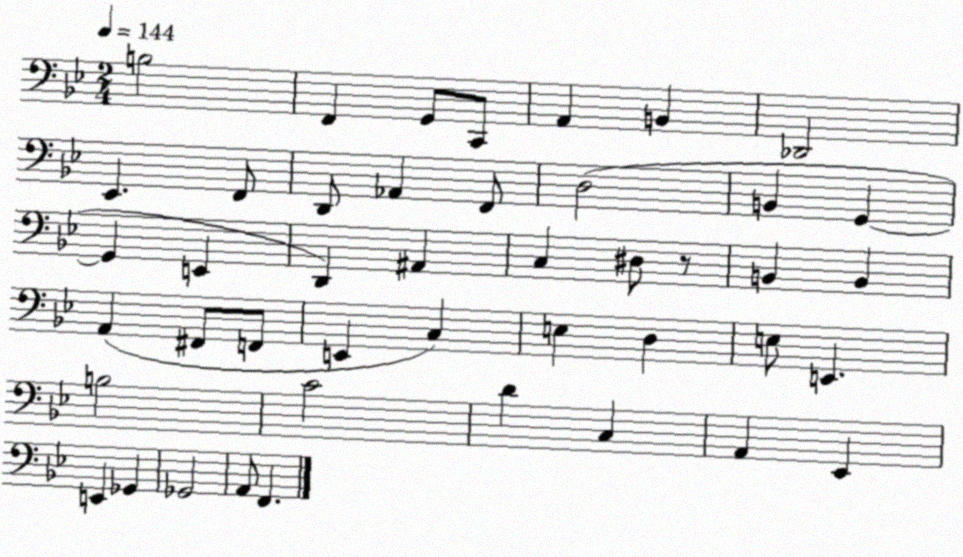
X:1
T:
M:2/4
L:1/8
Q:1/4=144
K:Bb clef=bass
=B,4 | F,,2 G,, C,, | A,,2 =B,,2 | _D,,4 |
E,,3 F,, | D,, _A,,2 F,, | (D,4 | =B,,2 G,,2- |
G,,2 =E,,2 | D,,2) ^A,,2 | C,2 ^D, z | =B,,2 =B,,2 |
(A,,2 ^F,, =F,, | =E,,2 C,2) | =E,2 D,2 | =E, =E,,3 |
=B,4 | C4 | D2 C,2 | A,,2 E,,2 |
=E,,2 _G,,2 | _G,,4 | A,, F,,3 |]